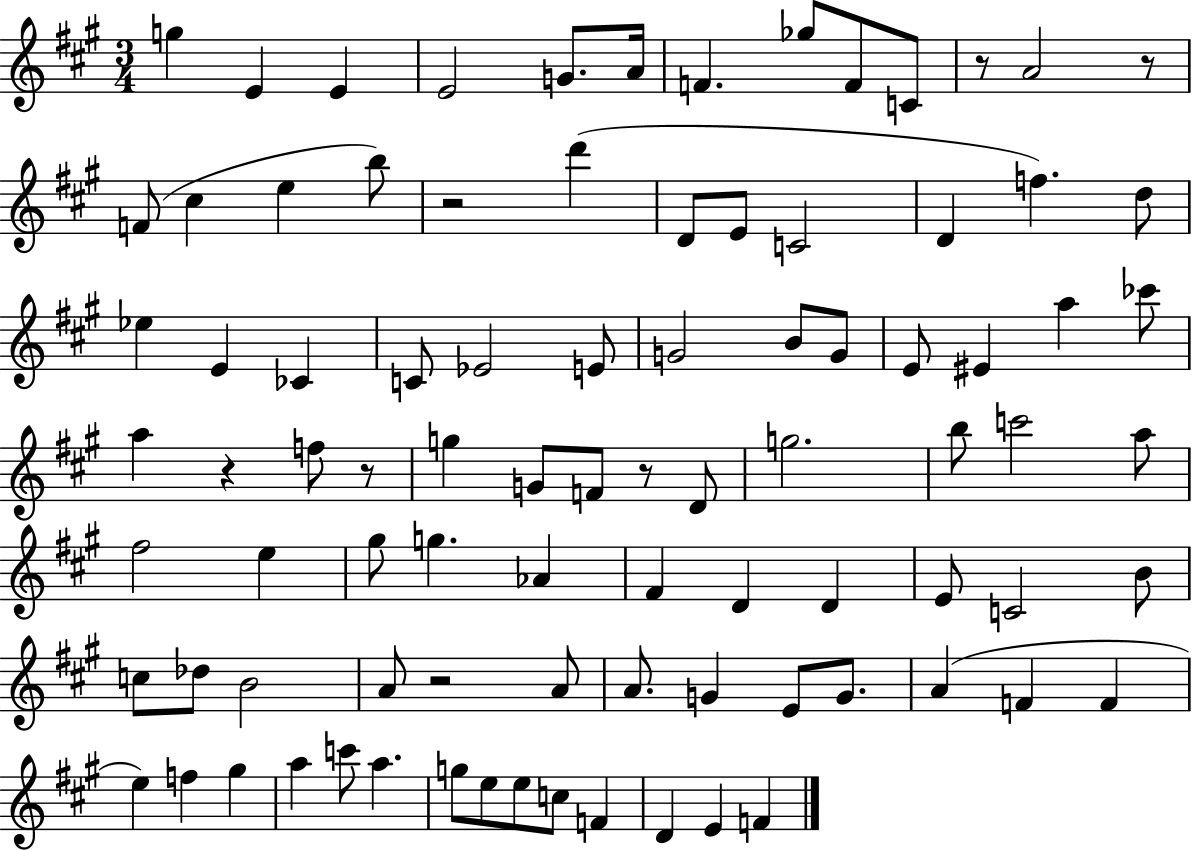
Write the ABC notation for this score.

X:1
T:
M:3/4
L:1/8
K:A
=g2 E2 E2 | E4 =G3/2 A/2 | =F3 _g =F =C | z A4 z |
(=F c2 e2 b) | z4 (d'2 | D E =C4 | D2 =f3) d |
_e2 =E2 _C2 | =C _E4 =E | =G4 B =G | E ^E2 a2 _c' |
a2 z2 =f z | =g2 =G =F z D | =g6 | b =c'4 a |
f4 e2 | g =g3 _A2 | F2 D2 D2 | E =C4 B |
=c _d B4 | A z4 A | A3/2 =G2 E =G3/2 | (A2 =F2 =F2 |
e2) =f2 g2 | a2 =c' a3 | =g e e =c =F2 | D2 E2 =F2 |]